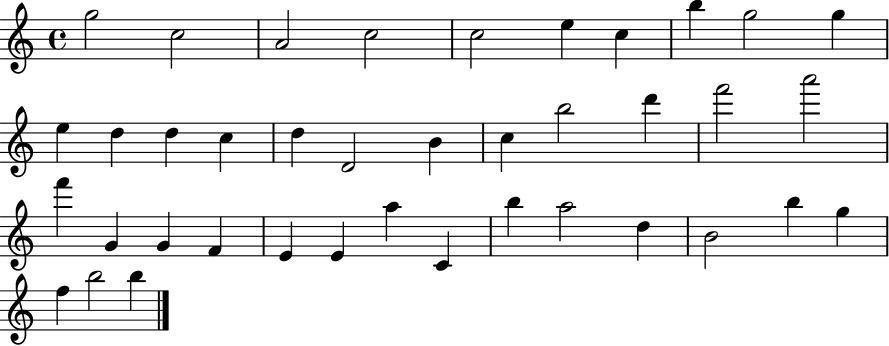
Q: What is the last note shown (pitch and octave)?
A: B5